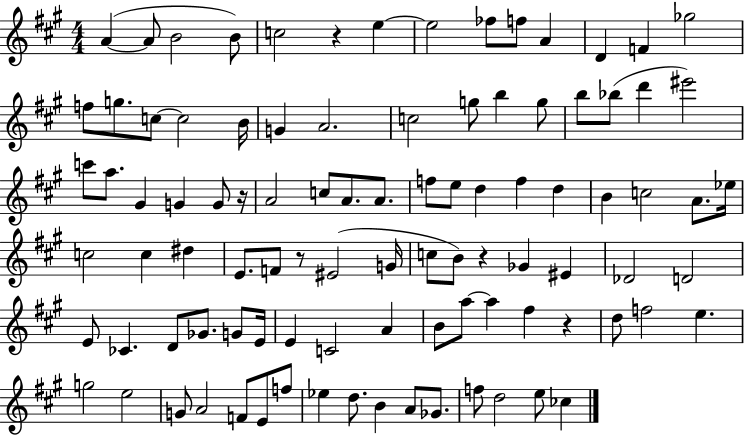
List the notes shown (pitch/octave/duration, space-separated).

A4/q A4/e B4/h B4/e C5/h R/q E5/q E5/h Fb5/e F5/e A4/q D4/q F4/q Gb5/h F5/e G5/e. C5/e C5/h B4/s G4/q A4/h. C5/h G5/e B5/q G5/e B5/e Bb5/e D6/q E#6/h C6/e A5/e. G#4/q G4/q G4/e R/s A4/h C5/e A4/e. A4/e. F5/e E5/e D5/q F5/q D5/q B4/q C5/h A4/e. Eb5/s C5/h C5/q D#5/q E4/e. F4/e R/e E#4/h G4/s C5/e B4/e R/q Gb4/q E#4/q Db4/h D4/h E4/e Cb4/q. D4/e Gb4/e. G4/e E4/s E4/q C4/h A4/q B4/e A5/e A5/q F#5/q R/q D5/e F5/h E5/q. G5/h E5/h G4/e A4/h F4/e E4/e F5/e Eb5/q D5/e. B4/q A4/e Gb4/e. F5/e D5/h E5/e Cb5/q